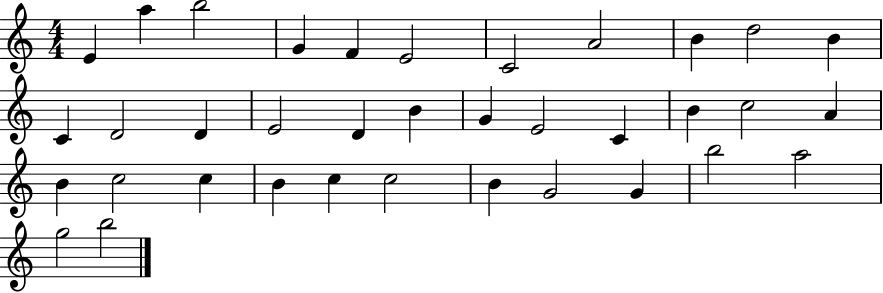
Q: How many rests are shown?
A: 0